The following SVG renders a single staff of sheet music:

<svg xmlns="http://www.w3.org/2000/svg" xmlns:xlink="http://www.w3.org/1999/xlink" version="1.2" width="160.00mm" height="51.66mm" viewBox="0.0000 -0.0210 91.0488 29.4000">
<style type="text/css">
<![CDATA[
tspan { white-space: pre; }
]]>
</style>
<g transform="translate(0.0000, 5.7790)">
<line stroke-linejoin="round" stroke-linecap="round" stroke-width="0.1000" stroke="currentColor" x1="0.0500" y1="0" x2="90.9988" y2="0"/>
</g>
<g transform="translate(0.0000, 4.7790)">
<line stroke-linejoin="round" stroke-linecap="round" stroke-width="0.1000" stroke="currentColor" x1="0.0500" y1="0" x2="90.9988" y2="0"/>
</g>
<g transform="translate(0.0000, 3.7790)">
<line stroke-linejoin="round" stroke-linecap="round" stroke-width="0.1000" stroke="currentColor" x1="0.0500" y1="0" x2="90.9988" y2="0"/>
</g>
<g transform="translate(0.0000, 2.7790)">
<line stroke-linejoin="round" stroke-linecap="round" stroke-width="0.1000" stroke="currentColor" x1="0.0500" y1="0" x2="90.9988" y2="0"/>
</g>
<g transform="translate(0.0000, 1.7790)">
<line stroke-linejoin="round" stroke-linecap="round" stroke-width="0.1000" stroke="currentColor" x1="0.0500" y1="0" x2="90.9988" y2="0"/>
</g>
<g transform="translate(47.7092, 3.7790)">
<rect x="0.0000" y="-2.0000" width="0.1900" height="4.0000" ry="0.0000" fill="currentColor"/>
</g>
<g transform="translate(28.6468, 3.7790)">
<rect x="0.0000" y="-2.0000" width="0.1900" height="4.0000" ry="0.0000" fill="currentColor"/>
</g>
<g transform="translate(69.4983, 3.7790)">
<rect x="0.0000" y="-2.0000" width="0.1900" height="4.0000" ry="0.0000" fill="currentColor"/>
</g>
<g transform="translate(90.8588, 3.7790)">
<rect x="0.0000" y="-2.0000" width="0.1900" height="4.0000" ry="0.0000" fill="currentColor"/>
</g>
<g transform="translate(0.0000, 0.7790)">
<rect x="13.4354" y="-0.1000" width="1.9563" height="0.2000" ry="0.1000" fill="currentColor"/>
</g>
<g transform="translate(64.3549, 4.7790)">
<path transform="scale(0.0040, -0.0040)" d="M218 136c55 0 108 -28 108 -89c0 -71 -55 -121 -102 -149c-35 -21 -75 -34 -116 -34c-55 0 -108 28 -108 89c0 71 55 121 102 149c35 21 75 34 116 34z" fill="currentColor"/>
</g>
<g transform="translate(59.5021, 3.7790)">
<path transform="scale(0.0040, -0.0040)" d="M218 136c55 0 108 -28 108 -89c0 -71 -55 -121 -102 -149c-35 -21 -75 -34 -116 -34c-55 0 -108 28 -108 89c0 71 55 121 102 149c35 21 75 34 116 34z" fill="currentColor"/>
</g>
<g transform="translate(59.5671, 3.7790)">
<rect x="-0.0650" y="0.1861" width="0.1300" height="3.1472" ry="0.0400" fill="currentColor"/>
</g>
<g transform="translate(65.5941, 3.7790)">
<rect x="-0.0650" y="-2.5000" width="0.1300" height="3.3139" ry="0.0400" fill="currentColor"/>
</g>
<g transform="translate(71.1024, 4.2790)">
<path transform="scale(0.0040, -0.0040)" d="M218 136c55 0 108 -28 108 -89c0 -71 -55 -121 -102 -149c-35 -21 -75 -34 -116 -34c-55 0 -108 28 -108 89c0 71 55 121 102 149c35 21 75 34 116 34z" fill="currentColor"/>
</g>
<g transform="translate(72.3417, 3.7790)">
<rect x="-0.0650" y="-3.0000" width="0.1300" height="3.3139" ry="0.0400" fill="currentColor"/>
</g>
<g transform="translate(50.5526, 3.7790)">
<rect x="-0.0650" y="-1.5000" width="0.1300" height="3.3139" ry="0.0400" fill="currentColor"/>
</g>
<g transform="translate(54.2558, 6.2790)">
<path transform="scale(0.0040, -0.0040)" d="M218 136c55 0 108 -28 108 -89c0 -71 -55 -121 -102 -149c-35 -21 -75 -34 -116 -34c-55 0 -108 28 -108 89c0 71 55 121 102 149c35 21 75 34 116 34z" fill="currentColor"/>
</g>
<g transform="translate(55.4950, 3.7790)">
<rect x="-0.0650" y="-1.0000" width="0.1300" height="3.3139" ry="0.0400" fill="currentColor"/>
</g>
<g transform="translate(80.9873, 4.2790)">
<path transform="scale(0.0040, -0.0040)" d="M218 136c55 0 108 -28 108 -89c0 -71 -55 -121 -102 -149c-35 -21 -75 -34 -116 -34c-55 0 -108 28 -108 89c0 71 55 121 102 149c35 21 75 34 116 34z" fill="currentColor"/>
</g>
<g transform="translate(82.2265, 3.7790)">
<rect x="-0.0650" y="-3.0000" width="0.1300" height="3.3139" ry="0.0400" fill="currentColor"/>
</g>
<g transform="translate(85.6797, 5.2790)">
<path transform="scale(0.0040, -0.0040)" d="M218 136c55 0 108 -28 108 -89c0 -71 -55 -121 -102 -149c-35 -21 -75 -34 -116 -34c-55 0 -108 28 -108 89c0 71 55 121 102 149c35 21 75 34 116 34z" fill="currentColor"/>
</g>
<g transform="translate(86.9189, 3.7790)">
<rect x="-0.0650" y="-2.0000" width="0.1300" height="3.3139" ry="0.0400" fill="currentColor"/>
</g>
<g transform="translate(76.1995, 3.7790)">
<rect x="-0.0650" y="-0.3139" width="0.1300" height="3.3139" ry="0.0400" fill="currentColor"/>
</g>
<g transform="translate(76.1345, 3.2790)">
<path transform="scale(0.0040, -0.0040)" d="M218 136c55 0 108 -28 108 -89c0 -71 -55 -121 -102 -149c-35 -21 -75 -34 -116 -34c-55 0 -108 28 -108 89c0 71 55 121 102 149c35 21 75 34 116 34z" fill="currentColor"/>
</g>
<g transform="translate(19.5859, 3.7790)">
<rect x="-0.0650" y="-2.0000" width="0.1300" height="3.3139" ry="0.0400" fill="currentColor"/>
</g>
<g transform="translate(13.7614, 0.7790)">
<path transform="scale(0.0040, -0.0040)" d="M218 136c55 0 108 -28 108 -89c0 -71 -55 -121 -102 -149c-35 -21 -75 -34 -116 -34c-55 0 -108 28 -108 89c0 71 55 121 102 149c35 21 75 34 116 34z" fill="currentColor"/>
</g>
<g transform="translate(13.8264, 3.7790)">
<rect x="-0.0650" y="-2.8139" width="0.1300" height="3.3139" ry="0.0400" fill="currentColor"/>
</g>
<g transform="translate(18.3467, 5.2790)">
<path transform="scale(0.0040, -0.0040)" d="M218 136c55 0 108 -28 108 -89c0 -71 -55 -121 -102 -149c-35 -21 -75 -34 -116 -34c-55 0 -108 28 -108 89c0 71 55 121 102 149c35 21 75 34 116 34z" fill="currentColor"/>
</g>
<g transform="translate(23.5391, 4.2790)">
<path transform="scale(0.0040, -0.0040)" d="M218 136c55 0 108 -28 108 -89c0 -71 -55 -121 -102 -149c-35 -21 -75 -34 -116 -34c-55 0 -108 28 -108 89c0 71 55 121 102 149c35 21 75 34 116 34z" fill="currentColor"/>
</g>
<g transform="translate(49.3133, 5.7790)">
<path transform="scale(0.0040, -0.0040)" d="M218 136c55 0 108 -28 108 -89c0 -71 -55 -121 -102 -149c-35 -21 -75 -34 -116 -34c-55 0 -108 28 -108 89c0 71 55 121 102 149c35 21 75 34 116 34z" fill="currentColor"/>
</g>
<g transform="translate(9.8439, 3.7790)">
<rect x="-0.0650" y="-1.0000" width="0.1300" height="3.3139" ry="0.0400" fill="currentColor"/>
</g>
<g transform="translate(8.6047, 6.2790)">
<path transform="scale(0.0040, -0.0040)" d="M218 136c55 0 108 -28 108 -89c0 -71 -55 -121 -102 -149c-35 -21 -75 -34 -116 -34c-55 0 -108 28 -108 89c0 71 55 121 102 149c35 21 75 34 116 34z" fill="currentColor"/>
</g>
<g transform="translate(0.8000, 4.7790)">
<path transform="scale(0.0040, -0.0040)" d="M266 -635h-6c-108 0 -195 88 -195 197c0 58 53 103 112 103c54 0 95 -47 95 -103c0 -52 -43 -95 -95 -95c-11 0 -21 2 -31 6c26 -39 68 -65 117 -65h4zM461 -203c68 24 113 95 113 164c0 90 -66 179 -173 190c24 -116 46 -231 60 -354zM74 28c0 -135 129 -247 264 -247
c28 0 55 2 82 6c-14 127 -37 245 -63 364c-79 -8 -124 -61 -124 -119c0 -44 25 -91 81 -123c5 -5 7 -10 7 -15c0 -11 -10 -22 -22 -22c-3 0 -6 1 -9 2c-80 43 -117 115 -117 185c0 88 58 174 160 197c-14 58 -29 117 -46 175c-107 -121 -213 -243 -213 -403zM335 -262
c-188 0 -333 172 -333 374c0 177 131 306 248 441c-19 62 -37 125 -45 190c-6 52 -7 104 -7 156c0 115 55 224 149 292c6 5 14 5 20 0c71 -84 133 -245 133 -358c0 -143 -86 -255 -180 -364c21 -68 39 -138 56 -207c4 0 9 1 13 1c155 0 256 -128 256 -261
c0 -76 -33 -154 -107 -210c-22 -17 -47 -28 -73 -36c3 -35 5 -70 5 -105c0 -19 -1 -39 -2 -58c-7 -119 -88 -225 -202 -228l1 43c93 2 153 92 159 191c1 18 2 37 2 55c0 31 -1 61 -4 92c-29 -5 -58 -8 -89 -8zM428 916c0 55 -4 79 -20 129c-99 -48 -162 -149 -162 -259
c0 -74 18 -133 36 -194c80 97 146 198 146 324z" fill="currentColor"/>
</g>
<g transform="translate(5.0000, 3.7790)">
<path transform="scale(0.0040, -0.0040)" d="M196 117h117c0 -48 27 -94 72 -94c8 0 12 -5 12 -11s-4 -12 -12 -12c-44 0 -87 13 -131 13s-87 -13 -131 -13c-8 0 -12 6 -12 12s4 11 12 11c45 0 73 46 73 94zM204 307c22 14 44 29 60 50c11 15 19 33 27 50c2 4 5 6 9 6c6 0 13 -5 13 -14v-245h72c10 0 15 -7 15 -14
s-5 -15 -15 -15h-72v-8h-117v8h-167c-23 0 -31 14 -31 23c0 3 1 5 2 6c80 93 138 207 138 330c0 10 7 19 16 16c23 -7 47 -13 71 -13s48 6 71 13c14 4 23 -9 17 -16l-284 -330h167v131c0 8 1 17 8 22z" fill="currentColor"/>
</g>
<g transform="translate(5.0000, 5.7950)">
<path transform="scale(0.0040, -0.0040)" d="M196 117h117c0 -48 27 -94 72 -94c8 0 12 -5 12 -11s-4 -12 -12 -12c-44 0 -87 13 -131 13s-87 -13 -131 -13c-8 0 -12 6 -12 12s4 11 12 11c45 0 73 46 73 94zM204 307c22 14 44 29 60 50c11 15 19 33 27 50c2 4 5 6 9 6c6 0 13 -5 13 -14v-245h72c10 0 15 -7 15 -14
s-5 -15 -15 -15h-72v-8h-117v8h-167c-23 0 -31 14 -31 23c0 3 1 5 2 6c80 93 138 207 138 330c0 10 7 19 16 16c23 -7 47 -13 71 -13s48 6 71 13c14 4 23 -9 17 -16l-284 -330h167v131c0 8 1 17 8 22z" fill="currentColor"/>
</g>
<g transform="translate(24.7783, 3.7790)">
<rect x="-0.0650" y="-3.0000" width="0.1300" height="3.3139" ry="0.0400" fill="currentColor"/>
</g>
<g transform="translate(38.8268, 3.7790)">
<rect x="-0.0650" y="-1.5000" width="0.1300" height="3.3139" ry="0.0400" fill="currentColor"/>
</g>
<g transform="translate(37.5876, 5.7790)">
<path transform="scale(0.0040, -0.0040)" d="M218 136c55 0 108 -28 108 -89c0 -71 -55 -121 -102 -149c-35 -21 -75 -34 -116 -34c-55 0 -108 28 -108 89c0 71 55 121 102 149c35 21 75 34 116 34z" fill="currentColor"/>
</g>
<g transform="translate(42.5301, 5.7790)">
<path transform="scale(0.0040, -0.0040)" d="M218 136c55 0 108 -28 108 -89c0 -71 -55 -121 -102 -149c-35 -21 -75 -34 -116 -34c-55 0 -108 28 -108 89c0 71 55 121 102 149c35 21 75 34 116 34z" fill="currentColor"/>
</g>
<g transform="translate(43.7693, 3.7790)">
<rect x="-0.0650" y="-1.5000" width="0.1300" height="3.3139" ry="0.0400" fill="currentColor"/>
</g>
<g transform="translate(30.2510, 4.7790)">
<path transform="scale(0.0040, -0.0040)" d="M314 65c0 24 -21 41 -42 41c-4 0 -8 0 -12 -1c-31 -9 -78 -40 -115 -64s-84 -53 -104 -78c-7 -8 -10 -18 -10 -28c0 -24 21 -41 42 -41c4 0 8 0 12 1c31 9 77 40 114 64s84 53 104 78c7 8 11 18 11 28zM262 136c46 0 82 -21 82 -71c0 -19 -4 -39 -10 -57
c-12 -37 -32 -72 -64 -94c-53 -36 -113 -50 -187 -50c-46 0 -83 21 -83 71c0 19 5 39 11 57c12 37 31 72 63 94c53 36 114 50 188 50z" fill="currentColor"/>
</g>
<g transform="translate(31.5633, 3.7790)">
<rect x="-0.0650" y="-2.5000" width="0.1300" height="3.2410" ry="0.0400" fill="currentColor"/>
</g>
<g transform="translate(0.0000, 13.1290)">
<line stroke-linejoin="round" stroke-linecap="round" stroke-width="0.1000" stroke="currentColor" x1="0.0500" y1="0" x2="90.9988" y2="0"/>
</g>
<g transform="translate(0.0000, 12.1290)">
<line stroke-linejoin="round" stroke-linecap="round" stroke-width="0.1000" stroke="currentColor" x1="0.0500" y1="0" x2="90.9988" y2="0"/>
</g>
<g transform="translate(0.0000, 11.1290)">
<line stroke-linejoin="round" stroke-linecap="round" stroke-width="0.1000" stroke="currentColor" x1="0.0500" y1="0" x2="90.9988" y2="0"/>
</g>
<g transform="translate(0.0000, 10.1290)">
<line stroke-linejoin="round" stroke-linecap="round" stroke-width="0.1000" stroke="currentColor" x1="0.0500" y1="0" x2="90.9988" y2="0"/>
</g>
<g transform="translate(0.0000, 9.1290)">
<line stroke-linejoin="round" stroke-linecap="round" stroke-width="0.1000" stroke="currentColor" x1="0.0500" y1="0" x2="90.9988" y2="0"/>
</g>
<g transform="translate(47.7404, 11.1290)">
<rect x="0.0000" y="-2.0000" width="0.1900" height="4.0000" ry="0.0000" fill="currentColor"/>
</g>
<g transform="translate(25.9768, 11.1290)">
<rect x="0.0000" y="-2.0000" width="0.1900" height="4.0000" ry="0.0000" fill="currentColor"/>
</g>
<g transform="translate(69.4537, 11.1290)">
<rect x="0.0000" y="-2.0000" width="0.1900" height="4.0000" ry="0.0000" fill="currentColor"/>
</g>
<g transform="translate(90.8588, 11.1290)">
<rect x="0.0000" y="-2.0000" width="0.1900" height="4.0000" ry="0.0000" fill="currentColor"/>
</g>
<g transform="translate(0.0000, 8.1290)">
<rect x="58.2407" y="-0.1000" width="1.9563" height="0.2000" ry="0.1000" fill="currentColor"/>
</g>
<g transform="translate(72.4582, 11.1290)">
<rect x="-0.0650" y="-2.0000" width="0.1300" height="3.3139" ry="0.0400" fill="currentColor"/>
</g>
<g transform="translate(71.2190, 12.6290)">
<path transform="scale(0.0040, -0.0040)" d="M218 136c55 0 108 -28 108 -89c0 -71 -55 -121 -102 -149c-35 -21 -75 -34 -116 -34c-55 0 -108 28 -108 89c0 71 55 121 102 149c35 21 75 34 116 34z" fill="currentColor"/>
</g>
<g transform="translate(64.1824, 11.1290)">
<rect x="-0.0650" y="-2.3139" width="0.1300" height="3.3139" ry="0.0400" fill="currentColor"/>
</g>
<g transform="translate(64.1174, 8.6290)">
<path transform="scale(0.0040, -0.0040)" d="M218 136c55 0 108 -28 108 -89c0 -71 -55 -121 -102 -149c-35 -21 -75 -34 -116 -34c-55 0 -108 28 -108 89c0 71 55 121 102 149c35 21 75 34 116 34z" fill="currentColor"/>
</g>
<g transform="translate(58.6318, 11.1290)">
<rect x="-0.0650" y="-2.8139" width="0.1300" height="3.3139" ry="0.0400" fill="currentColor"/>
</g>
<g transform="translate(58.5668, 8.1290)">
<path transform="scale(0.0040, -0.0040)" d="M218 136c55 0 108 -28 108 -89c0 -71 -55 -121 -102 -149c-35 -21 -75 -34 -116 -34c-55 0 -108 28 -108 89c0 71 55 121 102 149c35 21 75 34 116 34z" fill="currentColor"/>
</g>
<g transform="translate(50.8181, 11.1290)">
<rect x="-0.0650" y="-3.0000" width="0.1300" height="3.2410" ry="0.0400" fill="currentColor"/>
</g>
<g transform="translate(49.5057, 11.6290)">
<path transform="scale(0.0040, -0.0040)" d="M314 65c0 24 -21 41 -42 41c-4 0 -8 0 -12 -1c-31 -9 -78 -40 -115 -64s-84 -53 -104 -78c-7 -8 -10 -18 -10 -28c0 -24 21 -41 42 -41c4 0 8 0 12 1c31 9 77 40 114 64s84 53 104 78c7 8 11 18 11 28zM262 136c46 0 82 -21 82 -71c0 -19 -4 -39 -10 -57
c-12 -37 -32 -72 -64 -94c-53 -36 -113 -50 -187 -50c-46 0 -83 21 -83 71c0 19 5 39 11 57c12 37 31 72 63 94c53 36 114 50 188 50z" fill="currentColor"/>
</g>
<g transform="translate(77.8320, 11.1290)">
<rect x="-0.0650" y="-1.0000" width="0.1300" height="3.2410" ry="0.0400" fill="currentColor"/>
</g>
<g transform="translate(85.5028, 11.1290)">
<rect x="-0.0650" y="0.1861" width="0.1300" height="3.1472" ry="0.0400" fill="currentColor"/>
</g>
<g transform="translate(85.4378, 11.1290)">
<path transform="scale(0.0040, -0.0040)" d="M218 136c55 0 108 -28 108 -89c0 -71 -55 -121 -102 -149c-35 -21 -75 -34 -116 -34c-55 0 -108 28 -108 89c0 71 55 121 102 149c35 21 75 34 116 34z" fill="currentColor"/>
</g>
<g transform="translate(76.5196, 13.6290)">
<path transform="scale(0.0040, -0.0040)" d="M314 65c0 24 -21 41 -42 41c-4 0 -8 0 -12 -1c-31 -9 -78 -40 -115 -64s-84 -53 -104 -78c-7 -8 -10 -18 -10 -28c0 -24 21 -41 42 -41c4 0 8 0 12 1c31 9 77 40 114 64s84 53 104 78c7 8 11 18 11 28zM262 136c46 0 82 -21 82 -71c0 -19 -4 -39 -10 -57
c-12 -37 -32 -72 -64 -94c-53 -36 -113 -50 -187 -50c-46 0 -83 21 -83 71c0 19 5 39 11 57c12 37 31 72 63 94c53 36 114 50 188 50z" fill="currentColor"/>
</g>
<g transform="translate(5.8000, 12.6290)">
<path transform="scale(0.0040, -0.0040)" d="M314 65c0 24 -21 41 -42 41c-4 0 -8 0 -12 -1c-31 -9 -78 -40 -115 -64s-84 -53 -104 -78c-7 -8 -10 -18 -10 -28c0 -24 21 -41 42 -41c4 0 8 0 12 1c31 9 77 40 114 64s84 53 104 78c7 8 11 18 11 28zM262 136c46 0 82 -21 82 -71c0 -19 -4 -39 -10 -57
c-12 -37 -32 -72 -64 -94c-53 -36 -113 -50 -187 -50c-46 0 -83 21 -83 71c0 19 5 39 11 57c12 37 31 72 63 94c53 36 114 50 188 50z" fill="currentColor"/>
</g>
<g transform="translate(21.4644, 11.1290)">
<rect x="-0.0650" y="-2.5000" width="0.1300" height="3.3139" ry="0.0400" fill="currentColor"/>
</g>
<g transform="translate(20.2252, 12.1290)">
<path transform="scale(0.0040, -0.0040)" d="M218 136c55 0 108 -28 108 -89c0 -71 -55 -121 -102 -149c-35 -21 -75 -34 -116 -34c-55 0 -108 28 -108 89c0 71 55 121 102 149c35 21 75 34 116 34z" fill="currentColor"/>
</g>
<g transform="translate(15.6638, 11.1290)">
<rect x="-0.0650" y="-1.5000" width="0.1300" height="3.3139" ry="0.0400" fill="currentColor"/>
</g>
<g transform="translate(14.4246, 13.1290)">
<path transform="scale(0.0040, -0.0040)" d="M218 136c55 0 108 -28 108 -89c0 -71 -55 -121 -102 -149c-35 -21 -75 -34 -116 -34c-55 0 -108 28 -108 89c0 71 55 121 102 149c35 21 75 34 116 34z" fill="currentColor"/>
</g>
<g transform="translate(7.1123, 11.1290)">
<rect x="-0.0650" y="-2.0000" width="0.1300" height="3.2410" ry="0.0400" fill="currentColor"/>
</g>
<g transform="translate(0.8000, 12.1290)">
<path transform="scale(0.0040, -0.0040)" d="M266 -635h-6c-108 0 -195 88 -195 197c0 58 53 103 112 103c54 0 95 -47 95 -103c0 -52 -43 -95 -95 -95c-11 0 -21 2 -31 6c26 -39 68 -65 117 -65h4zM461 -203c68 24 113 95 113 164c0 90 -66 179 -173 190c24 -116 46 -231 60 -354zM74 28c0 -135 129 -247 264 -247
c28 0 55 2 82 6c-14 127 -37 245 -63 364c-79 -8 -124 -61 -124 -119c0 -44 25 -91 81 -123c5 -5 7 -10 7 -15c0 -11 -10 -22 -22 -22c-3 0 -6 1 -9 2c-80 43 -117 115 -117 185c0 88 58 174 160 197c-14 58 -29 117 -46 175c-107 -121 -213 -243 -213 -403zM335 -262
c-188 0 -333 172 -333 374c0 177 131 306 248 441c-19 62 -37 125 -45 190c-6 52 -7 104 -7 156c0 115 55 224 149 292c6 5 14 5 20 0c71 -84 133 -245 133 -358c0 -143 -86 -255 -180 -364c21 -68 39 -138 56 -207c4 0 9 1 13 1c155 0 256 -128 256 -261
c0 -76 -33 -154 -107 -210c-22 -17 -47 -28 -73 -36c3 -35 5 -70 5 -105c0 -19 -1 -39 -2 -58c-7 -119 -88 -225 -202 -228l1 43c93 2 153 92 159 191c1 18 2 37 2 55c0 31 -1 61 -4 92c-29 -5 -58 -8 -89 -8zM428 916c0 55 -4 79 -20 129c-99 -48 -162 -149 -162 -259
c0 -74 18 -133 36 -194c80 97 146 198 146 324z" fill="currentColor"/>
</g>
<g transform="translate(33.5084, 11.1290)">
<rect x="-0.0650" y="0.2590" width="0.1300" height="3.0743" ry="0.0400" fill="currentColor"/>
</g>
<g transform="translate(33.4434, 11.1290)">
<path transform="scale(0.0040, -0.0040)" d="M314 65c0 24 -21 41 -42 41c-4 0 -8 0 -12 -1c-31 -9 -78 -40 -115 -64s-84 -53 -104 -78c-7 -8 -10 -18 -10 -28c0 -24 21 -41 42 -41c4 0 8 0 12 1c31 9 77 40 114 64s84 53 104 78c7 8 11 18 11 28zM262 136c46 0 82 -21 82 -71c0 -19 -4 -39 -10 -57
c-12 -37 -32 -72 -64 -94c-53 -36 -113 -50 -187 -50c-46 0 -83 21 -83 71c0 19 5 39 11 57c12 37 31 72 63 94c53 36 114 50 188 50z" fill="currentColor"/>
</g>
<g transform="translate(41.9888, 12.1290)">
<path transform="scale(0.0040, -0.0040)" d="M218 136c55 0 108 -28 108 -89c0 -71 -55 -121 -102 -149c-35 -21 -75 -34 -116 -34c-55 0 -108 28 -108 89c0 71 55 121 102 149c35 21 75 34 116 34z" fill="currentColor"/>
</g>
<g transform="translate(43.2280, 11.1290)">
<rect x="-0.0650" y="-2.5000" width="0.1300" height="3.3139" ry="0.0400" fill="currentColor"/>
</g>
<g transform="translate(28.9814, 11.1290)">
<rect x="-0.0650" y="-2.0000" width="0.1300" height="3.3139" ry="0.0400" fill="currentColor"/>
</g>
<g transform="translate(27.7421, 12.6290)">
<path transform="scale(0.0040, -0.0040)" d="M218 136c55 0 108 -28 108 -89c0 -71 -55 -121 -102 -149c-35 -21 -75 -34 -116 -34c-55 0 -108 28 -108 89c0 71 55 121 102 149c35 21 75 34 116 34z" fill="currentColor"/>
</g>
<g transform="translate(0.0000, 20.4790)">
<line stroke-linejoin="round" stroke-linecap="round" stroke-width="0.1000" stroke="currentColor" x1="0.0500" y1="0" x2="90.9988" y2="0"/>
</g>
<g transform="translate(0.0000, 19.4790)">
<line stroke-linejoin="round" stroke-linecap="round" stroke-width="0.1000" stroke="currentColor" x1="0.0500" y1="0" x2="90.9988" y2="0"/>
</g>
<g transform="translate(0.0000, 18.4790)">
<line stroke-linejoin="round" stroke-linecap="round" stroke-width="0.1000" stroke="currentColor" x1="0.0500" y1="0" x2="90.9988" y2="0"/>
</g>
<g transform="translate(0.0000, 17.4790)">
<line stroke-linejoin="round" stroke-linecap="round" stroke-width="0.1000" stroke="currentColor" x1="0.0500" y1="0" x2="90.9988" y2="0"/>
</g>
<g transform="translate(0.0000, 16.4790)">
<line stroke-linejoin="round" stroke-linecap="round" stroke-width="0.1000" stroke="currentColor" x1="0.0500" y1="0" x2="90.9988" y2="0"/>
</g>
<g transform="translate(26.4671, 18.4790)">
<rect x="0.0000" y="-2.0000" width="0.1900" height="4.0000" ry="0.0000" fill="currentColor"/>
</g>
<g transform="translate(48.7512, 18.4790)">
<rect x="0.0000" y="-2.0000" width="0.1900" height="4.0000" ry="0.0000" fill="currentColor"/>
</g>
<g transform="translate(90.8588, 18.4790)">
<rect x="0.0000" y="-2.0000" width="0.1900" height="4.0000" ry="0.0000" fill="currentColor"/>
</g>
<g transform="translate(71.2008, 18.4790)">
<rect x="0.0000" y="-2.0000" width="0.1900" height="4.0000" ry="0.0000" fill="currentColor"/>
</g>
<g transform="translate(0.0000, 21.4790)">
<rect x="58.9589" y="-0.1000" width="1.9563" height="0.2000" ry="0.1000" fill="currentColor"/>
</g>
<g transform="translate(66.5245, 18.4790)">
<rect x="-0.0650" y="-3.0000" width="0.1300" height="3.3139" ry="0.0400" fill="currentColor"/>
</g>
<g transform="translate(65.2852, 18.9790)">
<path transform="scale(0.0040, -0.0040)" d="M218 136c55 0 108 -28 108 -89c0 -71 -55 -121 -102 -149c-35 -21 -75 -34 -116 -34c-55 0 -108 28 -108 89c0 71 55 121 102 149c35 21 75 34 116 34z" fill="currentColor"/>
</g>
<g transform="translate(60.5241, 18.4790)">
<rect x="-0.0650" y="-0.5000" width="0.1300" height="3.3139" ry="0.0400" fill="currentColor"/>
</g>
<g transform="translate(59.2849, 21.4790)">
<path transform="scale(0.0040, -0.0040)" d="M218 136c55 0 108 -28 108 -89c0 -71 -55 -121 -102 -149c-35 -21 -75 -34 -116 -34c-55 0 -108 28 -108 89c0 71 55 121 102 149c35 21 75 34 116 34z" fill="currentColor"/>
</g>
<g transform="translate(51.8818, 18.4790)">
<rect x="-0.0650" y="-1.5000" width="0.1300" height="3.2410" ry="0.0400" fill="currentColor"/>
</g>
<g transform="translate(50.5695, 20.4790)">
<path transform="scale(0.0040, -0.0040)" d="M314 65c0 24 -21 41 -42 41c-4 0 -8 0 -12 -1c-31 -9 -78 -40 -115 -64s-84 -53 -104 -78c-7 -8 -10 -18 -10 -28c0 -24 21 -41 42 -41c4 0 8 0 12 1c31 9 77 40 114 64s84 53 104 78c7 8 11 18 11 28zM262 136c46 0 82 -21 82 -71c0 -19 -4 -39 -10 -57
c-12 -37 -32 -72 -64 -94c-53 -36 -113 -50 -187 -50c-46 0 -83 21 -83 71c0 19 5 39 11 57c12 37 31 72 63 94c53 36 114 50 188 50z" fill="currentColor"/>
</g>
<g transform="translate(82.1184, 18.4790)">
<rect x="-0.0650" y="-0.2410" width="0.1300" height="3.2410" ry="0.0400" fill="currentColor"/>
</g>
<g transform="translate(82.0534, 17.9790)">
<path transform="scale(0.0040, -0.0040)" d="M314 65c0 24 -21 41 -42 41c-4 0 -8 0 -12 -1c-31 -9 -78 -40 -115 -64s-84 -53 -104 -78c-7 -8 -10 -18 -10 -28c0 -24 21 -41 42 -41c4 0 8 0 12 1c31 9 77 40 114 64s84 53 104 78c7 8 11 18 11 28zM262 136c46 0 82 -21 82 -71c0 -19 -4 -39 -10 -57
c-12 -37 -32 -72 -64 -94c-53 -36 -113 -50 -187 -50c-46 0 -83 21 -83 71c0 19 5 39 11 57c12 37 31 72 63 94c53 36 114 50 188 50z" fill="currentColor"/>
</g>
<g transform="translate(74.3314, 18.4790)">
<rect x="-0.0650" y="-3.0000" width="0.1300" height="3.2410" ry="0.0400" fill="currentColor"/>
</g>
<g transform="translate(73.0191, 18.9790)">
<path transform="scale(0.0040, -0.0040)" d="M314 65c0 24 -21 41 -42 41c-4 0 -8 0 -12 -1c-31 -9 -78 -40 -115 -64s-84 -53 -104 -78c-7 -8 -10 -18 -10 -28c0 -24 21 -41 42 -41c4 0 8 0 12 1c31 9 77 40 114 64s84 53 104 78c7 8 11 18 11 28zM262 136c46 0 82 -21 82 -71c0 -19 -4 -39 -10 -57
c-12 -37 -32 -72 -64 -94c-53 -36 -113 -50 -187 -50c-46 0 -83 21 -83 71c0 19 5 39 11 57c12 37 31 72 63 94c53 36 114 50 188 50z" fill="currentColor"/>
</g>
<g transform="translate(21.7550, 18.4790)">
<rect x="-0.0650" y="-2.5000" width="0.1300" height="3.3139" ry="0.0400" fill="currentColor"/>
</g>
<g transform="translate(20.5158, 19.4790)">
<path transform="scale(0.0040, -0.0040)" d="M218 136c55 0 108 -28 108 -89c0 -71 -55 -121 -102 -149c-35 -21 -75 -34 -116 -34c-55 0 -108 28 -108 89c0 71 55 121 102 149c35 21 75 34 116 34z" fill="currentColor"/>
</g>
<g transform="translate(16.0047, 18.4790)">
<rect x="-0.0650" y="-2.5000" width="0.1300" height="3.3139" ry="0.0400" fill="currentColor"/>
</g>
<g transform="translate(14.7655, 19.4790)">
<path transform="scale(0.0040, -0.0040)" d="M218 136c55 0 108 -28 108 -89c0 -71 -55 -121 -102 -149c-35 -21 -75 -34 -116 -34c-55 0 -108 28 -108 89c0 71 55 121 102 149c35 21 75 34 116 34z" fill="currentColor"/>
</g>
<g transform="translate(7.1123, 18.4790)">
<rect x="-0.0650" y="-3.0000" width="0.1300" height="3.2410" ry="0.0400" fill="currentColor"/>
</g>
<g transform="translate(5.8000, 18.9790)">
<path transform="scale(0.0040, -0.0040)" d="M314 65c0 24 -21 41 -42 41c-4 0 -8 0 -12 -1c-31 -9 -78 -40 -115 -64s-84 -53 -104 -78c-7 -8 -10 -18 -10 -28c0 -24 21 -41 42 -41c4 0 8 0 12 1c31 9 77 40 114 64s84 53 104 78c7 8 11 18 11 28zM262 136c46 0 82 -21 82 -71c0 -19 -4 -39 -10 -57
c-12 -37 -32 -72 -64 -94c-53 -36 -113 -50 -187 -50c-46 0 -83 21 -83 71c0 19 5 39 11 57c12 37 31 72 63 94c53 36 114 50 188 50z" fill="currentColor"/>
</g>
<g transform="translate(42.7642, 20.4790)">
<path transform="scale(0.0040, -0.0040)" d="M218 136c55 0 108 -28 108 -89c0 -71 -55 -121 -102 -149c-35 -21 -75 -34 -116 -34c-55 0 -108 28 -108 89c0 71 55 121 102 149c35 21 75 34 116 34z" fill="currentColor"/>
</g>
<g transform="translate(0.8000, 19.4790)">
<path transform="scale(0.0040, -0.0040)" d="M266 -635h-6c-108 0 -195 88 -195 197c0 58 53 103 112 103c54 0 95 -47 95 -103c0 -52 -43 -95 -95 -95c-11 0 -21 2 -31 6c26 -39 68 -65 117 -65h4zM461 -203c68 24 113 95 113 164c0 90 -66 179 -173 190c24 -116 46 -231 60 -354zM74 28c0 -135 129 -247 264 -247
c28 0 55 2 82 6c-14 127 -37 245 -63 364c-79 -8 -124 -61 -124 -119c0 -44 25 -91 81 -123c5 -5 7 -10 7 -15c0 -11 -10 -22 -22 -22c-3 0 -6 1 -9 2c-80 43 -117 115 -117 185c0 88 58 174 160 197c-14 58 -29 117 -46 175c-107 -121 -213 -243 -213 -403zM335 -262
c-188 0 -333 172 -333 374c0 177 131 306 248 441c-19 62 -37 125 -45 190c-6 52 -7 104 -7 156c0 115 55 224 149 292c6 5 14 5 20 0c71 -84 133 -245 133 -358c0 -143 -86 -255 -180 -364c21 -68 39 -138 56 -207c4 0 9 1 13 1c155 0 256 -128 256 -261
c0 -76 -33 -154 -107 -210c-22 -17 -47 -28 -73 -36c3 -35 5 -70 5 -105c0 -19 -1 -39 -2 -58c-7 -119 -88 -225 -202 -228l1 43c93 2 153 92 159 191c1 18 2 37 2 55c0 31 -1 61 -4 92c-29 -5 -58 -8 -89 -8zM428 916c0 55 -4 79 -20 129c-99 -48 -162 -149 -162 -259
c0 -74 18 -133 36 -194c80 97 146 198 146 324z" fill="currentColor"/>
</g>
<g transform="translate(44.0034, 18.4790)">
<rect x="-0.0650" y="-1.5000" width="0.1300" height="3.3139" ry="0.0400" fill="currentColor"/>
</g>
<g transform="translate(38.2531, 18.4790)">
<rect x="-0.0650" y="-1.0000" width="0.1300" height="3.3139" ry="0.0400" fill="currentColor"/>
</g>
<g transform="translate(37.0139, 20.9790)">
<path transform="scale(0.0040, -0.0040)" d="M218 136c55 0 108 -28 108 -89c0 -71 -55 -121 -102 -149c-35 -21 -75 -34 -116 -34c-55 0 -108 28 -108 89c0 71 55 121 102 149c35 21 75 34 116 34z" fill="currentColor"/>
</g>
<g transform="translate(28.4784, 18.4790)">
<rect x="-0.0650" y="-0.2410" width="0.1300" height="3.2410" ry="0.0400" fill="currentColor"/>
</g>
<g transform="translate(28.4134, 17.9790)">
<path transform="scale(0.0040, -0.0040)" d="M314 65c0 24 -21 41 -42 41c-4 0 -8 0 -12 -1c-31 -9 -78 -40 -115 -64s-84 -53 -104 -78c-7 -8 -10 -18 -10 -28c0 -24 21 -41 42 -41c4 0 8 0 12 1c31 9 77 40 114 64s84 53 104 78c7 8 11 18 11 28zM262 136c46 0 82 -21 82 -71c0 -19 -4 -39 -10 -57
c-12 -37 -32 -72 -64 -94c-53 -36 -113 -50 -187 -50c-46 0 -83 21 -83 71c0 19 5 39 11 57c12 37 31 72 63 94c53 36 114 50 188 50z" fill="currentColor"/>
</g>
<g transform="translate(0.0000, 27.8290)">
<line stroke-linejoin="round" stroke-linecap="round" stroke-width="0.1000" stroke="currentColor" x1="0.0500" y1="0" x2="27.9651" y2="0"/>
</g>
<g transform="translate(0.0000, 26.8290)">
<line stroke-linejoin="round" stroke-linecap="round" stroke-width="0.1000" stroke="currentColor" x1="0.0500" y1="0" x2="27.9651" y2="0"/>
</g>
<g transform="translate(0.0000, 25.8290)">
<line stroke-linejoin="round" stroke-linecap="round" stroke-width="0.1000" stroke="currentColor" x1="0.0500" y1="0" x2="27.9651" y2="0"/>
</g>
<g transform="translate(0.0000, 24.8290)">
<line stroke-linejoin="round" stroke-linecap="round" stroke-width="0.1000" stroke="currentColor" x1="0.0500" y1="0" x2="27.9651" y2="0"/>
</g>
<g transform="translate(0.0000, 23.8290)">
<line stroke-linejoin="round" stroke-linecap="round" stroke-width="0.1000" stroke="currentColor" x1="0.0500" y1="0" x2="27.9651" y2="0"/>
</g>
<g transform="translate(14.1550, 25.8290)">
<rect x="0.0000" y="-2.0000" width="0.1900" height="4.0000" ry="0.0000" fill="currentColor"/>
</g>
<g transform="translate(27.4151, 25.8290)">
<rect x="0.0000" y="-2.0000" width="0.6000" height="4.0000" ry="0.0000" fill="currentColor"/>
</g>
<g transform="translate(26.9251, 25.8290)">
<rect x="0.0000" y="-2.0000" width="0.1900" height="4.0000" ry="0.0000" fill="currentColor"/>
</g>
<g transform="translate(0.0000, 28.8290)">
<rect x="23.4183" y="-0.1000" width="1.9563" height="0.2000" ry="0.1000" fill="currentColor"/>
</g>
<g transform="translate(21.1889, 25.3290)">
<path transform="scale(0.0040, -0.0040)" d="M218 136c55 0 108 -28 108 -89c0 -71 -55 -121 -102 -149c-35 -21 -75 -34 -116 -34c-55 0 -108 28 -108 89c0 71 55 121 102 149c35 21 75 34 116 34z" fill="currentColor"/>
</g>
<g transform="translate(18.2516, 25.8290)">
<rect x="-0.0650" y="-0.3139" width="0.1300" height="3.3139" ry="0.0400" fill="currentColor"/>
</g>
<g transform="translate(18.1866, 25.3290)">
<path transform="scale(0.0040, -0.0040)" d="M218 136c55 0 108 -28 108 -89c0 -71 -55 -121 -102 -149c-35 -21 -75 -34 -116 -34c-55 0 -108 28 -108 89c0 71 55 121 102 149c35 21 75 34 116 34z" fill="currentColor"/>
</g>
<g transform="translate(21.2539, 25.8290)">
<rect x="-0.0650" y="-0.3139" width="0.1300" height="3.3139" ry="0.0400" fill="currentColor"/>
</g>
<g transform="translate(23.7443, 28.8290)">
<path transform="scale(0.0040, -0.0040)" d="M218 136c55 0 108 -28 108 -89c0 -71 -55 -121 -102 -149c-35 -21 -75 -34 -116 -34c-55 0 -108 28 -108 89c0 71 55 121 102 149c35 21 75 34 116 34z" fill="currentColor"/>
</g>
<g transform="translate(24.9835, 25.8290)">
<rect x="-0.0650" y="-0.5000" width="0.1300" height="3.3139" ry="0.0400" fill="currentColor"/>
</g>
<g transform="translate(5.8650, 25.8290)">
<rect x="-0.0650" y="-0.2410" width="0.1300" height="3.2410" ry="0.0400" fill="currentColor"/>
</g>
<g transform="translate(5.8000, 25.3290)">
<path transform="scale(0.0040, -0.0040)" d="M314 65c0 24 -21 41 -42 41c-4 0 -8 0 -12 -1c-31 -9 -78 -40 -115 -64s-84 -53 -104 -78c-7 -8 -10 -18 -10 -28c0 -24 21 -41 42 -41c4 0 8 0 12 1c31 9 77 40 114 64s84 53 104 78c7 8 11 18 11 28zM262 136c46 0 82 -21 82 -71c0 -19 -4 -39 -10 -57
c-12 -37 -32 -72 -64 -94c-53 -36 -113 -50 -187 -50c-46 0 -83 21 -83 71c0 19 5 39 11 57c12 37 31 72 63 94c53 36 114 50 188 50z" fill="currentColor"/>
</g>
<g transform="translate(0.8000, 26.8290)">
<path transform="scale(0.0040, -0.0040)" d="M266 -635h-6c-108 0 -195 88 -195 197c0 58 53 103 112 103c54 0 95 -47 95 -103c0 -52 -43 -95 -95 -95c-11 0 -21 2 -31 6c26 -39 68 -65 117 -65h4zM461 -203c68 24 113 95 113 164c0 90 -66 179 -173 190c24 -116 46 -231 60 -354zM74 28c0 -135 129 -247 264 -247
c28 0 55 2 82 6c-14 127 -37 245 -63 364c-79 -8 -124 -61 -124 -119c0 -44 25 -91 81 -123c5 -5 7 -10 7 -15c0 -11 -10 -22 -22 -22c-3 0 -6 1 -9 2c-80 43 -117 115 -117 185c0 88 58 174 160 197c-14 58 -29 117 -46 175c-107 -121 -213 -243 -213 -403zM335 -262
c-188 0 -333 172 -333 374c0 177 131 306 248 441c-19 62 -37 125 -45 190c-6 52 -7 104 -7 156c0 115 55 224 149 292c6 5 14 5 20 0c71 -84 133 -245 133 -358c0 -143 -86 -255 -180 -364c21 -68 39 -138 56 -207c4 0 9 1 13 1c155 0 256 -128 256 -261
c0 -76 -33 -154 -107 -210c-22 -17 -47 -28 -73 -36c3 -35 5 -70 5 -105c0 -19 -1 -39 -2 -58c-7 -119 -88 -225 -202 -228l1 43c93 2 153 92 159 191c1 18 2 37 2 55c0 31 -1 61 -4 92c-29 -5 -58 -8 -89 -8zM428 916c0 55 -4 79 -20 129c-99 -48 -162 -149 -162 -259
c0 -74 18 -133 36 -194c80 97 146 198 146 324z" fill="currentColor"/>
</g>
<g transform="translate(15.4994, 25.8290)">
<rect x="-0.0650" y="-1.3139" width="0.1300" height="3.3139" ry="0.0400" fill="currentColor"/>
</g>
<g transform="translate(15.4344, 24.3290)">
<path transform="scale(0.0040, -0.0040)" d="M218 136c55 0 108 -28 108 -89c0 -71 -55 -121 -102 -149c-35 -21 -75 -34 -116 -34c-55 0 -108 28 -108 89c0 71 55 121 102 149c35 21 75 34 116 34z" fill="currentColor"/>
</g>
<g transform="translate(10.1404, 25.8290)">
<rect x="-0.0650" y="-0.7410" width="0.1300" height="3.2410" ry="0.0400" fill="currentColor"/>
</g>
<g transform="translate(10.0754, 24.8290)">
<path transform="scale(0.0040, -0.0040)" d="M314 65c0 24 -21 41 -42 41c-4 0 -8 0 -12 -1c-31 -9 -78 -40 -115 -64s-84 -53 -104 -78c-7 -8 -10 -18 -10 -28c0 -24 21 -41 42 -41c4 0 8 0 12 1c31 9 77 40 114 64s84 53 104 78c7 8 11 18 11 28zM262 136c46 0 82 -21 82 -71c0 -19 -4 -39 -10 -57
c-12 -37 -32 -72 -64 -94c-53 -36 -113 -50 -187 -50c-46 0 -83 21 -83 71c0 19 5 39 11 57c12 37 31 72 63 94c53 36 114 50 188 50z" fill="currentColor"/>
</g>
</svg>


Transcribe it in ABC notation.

X:1
T:
M:4/4
L:1/8
K:C
D2 a2 F2 A2 | G4 E2 E2 | E2 D2 B2 G2 | A2 c2 A2 F2 |
F4 E2 G2 | F2 B4 G2 | A4 a2 g2 | F2 D4 B2 |
A4 G2 G2 | c4 D2 E2 | E4 C2 A2 | A4 c4 |
c4 d4 | e2 c2 c2 C2 |]